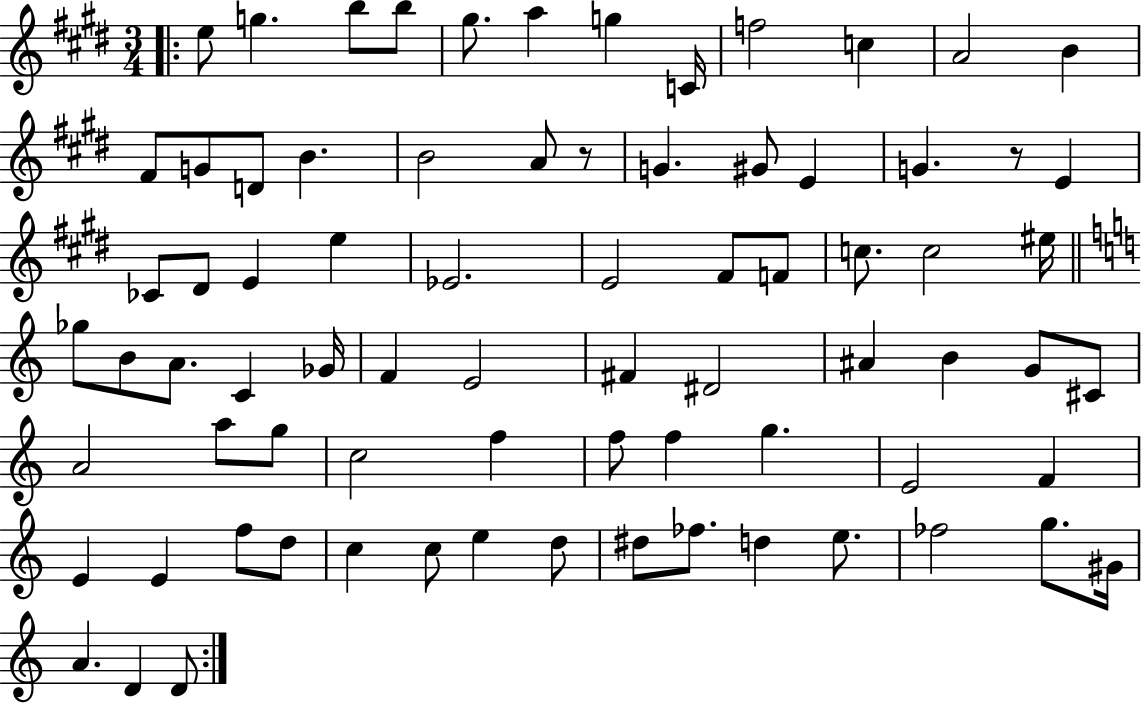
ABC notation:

X:1
T:
M:3/4
L:1/8
K:E
|: e =g3 b b | g3/2 a2 =g2 =C/2 | =f4 =c2 | A4 B2 |
F =G =D B3 | B4 A z | =G3 ^G E2 | =G3 z E2 |
_C D E2 e2 | _E6 | E4 F =F | =c3/2 =c4 ^e/2 ||
K:C
_g B A3/2 C2 _G/2 | F2 E4 | ^F2 ^D4 | ^A2 B2 G ^C |
A4 a g | c4 f2 | f f2 g3 | E4 F2 |
E2 E2 f d | c2 c e2 d | ^d _f3/2 =d2 e3/2 | _f4 g3/2 ^G/2 |
A3 D2 D :|